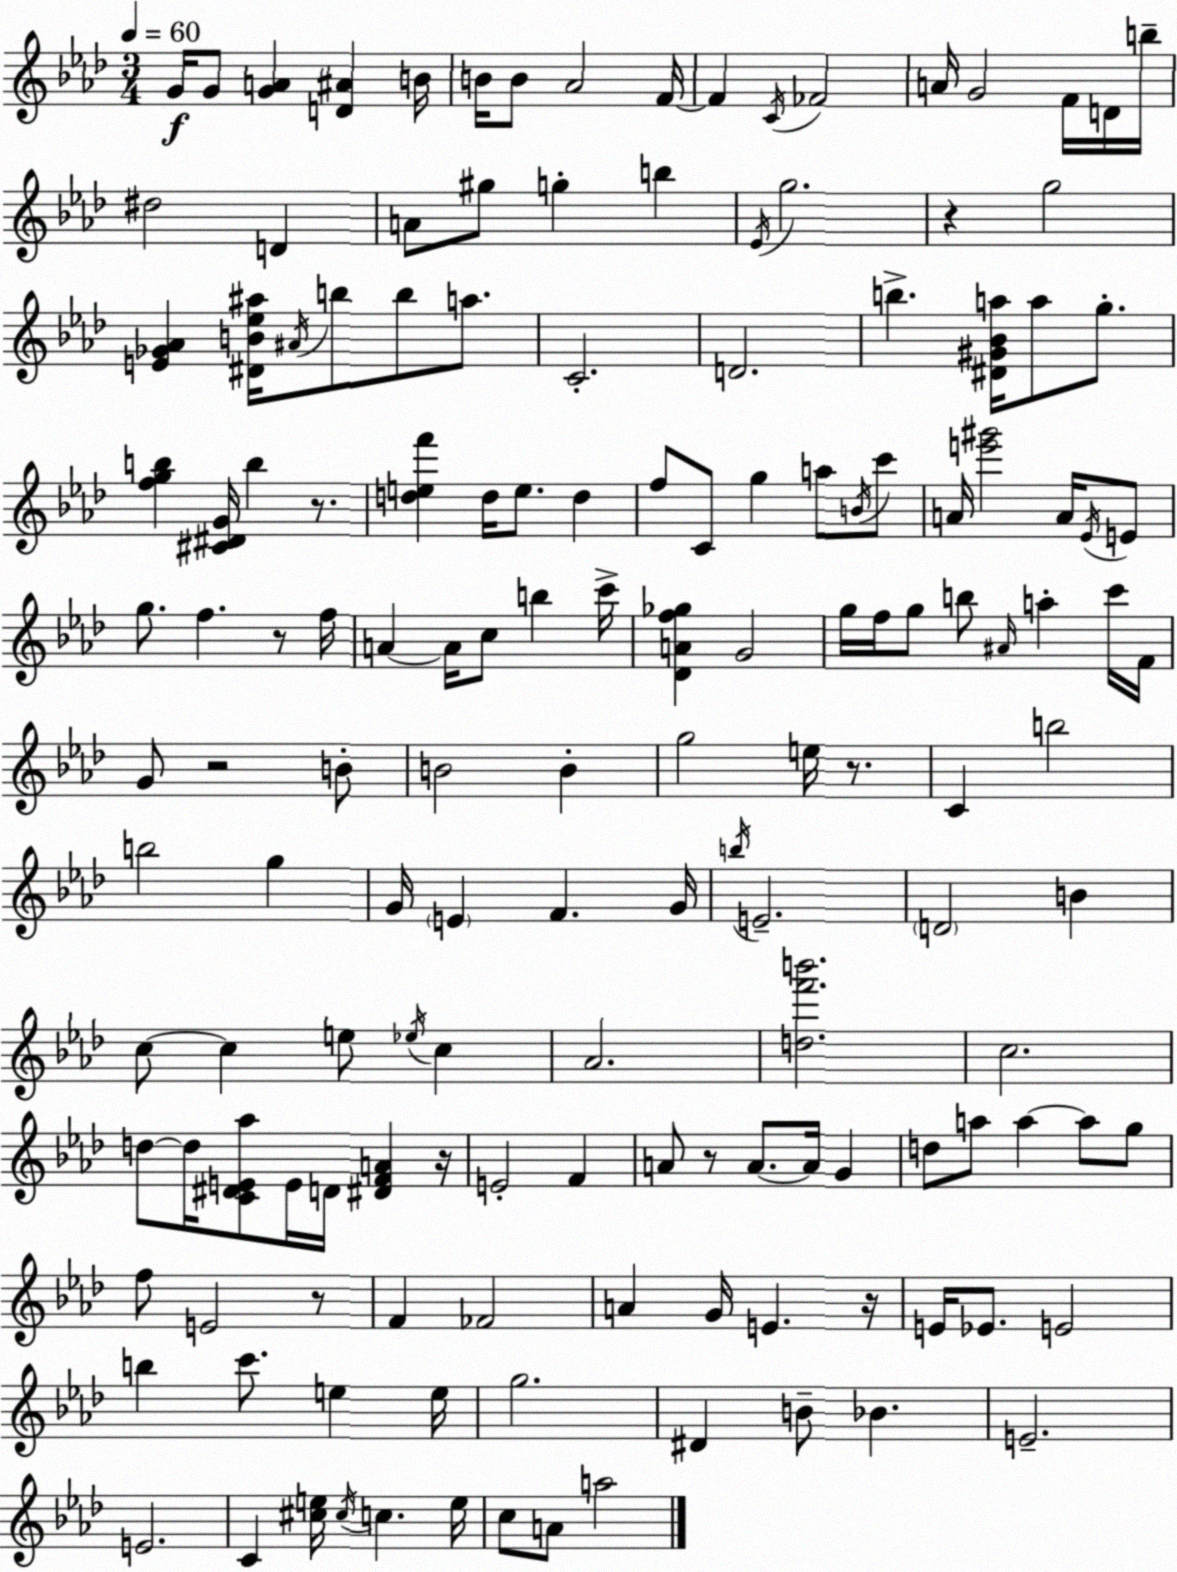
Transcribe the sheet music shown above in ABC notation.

X:1
T:
M:3/4
L:1/8
Q:1/4=60
K:Fm
!f!G/2 G [G=A]2 [=D^A]2 =B/2 | =B/2 =B A4 F/2- | F2 {/C/2} _F4 | =A/2 G4 F/2 =D/2 !tenuto!=b/2 |
^d4 =D2 | =A ^g .=g2 =b2 | {/E/2} g6 | z2 g4 |
[=E_GA]2 [^D=B_e^a]/2 {/^A/2} =b =b =a3/2 | .C6 | =D6 | !accent!=b3 [^D^G_B=a]/2 =a .=g3/2 |
[fg=b]2 [^C^DG]/2 =b2 z3/2 | [=d=ef']2 =d/2 =e3/2 =d2 | f C g2 =a {/=B/2} c' | =A/2 [=e'^g']4 =A/2 {/_E/2} =E |
g3/2 f3 z f/2 | =A2- =A/2 c =b2 !accent!c'/2 | [D=Af_g]2 =G4 | g/2 f/2 g =b {^A/2} .=a2 c'/2 F/2 |
G z4 .=B | =B4 .=B2 | g4 =e/2 z3/2 | C2 =b4 |
=b4 g2 | G/2 =E2 F3 G/2 | {/=b/2} !tenuto!=E6 | =D4 =B2 |
c- c2 =e {/_e/2} c2 | A6 | [=df'=b']6 | c6 |
=d- =d/2 [C^D=Ea] =E/2 =D/2 [^DF=A]2 z/2 | .=E4 F2 | =A z =A3/2- =A/2 G2 | =d =a =a2- =a g |
f =E4 z | F2 _F4 | =A2 G/2 =E3 z/2 | =E/2 _E3/2 =E4 |
=b2 c'3/2 =e2 =e/2 | g6 | ^D2 !tenuto!=B _B3 | !tenuto!=E6 |
=E6 | C2 [^c=e]/2 {/^c/2} =c3 =e/2 | c =A =a4 |]